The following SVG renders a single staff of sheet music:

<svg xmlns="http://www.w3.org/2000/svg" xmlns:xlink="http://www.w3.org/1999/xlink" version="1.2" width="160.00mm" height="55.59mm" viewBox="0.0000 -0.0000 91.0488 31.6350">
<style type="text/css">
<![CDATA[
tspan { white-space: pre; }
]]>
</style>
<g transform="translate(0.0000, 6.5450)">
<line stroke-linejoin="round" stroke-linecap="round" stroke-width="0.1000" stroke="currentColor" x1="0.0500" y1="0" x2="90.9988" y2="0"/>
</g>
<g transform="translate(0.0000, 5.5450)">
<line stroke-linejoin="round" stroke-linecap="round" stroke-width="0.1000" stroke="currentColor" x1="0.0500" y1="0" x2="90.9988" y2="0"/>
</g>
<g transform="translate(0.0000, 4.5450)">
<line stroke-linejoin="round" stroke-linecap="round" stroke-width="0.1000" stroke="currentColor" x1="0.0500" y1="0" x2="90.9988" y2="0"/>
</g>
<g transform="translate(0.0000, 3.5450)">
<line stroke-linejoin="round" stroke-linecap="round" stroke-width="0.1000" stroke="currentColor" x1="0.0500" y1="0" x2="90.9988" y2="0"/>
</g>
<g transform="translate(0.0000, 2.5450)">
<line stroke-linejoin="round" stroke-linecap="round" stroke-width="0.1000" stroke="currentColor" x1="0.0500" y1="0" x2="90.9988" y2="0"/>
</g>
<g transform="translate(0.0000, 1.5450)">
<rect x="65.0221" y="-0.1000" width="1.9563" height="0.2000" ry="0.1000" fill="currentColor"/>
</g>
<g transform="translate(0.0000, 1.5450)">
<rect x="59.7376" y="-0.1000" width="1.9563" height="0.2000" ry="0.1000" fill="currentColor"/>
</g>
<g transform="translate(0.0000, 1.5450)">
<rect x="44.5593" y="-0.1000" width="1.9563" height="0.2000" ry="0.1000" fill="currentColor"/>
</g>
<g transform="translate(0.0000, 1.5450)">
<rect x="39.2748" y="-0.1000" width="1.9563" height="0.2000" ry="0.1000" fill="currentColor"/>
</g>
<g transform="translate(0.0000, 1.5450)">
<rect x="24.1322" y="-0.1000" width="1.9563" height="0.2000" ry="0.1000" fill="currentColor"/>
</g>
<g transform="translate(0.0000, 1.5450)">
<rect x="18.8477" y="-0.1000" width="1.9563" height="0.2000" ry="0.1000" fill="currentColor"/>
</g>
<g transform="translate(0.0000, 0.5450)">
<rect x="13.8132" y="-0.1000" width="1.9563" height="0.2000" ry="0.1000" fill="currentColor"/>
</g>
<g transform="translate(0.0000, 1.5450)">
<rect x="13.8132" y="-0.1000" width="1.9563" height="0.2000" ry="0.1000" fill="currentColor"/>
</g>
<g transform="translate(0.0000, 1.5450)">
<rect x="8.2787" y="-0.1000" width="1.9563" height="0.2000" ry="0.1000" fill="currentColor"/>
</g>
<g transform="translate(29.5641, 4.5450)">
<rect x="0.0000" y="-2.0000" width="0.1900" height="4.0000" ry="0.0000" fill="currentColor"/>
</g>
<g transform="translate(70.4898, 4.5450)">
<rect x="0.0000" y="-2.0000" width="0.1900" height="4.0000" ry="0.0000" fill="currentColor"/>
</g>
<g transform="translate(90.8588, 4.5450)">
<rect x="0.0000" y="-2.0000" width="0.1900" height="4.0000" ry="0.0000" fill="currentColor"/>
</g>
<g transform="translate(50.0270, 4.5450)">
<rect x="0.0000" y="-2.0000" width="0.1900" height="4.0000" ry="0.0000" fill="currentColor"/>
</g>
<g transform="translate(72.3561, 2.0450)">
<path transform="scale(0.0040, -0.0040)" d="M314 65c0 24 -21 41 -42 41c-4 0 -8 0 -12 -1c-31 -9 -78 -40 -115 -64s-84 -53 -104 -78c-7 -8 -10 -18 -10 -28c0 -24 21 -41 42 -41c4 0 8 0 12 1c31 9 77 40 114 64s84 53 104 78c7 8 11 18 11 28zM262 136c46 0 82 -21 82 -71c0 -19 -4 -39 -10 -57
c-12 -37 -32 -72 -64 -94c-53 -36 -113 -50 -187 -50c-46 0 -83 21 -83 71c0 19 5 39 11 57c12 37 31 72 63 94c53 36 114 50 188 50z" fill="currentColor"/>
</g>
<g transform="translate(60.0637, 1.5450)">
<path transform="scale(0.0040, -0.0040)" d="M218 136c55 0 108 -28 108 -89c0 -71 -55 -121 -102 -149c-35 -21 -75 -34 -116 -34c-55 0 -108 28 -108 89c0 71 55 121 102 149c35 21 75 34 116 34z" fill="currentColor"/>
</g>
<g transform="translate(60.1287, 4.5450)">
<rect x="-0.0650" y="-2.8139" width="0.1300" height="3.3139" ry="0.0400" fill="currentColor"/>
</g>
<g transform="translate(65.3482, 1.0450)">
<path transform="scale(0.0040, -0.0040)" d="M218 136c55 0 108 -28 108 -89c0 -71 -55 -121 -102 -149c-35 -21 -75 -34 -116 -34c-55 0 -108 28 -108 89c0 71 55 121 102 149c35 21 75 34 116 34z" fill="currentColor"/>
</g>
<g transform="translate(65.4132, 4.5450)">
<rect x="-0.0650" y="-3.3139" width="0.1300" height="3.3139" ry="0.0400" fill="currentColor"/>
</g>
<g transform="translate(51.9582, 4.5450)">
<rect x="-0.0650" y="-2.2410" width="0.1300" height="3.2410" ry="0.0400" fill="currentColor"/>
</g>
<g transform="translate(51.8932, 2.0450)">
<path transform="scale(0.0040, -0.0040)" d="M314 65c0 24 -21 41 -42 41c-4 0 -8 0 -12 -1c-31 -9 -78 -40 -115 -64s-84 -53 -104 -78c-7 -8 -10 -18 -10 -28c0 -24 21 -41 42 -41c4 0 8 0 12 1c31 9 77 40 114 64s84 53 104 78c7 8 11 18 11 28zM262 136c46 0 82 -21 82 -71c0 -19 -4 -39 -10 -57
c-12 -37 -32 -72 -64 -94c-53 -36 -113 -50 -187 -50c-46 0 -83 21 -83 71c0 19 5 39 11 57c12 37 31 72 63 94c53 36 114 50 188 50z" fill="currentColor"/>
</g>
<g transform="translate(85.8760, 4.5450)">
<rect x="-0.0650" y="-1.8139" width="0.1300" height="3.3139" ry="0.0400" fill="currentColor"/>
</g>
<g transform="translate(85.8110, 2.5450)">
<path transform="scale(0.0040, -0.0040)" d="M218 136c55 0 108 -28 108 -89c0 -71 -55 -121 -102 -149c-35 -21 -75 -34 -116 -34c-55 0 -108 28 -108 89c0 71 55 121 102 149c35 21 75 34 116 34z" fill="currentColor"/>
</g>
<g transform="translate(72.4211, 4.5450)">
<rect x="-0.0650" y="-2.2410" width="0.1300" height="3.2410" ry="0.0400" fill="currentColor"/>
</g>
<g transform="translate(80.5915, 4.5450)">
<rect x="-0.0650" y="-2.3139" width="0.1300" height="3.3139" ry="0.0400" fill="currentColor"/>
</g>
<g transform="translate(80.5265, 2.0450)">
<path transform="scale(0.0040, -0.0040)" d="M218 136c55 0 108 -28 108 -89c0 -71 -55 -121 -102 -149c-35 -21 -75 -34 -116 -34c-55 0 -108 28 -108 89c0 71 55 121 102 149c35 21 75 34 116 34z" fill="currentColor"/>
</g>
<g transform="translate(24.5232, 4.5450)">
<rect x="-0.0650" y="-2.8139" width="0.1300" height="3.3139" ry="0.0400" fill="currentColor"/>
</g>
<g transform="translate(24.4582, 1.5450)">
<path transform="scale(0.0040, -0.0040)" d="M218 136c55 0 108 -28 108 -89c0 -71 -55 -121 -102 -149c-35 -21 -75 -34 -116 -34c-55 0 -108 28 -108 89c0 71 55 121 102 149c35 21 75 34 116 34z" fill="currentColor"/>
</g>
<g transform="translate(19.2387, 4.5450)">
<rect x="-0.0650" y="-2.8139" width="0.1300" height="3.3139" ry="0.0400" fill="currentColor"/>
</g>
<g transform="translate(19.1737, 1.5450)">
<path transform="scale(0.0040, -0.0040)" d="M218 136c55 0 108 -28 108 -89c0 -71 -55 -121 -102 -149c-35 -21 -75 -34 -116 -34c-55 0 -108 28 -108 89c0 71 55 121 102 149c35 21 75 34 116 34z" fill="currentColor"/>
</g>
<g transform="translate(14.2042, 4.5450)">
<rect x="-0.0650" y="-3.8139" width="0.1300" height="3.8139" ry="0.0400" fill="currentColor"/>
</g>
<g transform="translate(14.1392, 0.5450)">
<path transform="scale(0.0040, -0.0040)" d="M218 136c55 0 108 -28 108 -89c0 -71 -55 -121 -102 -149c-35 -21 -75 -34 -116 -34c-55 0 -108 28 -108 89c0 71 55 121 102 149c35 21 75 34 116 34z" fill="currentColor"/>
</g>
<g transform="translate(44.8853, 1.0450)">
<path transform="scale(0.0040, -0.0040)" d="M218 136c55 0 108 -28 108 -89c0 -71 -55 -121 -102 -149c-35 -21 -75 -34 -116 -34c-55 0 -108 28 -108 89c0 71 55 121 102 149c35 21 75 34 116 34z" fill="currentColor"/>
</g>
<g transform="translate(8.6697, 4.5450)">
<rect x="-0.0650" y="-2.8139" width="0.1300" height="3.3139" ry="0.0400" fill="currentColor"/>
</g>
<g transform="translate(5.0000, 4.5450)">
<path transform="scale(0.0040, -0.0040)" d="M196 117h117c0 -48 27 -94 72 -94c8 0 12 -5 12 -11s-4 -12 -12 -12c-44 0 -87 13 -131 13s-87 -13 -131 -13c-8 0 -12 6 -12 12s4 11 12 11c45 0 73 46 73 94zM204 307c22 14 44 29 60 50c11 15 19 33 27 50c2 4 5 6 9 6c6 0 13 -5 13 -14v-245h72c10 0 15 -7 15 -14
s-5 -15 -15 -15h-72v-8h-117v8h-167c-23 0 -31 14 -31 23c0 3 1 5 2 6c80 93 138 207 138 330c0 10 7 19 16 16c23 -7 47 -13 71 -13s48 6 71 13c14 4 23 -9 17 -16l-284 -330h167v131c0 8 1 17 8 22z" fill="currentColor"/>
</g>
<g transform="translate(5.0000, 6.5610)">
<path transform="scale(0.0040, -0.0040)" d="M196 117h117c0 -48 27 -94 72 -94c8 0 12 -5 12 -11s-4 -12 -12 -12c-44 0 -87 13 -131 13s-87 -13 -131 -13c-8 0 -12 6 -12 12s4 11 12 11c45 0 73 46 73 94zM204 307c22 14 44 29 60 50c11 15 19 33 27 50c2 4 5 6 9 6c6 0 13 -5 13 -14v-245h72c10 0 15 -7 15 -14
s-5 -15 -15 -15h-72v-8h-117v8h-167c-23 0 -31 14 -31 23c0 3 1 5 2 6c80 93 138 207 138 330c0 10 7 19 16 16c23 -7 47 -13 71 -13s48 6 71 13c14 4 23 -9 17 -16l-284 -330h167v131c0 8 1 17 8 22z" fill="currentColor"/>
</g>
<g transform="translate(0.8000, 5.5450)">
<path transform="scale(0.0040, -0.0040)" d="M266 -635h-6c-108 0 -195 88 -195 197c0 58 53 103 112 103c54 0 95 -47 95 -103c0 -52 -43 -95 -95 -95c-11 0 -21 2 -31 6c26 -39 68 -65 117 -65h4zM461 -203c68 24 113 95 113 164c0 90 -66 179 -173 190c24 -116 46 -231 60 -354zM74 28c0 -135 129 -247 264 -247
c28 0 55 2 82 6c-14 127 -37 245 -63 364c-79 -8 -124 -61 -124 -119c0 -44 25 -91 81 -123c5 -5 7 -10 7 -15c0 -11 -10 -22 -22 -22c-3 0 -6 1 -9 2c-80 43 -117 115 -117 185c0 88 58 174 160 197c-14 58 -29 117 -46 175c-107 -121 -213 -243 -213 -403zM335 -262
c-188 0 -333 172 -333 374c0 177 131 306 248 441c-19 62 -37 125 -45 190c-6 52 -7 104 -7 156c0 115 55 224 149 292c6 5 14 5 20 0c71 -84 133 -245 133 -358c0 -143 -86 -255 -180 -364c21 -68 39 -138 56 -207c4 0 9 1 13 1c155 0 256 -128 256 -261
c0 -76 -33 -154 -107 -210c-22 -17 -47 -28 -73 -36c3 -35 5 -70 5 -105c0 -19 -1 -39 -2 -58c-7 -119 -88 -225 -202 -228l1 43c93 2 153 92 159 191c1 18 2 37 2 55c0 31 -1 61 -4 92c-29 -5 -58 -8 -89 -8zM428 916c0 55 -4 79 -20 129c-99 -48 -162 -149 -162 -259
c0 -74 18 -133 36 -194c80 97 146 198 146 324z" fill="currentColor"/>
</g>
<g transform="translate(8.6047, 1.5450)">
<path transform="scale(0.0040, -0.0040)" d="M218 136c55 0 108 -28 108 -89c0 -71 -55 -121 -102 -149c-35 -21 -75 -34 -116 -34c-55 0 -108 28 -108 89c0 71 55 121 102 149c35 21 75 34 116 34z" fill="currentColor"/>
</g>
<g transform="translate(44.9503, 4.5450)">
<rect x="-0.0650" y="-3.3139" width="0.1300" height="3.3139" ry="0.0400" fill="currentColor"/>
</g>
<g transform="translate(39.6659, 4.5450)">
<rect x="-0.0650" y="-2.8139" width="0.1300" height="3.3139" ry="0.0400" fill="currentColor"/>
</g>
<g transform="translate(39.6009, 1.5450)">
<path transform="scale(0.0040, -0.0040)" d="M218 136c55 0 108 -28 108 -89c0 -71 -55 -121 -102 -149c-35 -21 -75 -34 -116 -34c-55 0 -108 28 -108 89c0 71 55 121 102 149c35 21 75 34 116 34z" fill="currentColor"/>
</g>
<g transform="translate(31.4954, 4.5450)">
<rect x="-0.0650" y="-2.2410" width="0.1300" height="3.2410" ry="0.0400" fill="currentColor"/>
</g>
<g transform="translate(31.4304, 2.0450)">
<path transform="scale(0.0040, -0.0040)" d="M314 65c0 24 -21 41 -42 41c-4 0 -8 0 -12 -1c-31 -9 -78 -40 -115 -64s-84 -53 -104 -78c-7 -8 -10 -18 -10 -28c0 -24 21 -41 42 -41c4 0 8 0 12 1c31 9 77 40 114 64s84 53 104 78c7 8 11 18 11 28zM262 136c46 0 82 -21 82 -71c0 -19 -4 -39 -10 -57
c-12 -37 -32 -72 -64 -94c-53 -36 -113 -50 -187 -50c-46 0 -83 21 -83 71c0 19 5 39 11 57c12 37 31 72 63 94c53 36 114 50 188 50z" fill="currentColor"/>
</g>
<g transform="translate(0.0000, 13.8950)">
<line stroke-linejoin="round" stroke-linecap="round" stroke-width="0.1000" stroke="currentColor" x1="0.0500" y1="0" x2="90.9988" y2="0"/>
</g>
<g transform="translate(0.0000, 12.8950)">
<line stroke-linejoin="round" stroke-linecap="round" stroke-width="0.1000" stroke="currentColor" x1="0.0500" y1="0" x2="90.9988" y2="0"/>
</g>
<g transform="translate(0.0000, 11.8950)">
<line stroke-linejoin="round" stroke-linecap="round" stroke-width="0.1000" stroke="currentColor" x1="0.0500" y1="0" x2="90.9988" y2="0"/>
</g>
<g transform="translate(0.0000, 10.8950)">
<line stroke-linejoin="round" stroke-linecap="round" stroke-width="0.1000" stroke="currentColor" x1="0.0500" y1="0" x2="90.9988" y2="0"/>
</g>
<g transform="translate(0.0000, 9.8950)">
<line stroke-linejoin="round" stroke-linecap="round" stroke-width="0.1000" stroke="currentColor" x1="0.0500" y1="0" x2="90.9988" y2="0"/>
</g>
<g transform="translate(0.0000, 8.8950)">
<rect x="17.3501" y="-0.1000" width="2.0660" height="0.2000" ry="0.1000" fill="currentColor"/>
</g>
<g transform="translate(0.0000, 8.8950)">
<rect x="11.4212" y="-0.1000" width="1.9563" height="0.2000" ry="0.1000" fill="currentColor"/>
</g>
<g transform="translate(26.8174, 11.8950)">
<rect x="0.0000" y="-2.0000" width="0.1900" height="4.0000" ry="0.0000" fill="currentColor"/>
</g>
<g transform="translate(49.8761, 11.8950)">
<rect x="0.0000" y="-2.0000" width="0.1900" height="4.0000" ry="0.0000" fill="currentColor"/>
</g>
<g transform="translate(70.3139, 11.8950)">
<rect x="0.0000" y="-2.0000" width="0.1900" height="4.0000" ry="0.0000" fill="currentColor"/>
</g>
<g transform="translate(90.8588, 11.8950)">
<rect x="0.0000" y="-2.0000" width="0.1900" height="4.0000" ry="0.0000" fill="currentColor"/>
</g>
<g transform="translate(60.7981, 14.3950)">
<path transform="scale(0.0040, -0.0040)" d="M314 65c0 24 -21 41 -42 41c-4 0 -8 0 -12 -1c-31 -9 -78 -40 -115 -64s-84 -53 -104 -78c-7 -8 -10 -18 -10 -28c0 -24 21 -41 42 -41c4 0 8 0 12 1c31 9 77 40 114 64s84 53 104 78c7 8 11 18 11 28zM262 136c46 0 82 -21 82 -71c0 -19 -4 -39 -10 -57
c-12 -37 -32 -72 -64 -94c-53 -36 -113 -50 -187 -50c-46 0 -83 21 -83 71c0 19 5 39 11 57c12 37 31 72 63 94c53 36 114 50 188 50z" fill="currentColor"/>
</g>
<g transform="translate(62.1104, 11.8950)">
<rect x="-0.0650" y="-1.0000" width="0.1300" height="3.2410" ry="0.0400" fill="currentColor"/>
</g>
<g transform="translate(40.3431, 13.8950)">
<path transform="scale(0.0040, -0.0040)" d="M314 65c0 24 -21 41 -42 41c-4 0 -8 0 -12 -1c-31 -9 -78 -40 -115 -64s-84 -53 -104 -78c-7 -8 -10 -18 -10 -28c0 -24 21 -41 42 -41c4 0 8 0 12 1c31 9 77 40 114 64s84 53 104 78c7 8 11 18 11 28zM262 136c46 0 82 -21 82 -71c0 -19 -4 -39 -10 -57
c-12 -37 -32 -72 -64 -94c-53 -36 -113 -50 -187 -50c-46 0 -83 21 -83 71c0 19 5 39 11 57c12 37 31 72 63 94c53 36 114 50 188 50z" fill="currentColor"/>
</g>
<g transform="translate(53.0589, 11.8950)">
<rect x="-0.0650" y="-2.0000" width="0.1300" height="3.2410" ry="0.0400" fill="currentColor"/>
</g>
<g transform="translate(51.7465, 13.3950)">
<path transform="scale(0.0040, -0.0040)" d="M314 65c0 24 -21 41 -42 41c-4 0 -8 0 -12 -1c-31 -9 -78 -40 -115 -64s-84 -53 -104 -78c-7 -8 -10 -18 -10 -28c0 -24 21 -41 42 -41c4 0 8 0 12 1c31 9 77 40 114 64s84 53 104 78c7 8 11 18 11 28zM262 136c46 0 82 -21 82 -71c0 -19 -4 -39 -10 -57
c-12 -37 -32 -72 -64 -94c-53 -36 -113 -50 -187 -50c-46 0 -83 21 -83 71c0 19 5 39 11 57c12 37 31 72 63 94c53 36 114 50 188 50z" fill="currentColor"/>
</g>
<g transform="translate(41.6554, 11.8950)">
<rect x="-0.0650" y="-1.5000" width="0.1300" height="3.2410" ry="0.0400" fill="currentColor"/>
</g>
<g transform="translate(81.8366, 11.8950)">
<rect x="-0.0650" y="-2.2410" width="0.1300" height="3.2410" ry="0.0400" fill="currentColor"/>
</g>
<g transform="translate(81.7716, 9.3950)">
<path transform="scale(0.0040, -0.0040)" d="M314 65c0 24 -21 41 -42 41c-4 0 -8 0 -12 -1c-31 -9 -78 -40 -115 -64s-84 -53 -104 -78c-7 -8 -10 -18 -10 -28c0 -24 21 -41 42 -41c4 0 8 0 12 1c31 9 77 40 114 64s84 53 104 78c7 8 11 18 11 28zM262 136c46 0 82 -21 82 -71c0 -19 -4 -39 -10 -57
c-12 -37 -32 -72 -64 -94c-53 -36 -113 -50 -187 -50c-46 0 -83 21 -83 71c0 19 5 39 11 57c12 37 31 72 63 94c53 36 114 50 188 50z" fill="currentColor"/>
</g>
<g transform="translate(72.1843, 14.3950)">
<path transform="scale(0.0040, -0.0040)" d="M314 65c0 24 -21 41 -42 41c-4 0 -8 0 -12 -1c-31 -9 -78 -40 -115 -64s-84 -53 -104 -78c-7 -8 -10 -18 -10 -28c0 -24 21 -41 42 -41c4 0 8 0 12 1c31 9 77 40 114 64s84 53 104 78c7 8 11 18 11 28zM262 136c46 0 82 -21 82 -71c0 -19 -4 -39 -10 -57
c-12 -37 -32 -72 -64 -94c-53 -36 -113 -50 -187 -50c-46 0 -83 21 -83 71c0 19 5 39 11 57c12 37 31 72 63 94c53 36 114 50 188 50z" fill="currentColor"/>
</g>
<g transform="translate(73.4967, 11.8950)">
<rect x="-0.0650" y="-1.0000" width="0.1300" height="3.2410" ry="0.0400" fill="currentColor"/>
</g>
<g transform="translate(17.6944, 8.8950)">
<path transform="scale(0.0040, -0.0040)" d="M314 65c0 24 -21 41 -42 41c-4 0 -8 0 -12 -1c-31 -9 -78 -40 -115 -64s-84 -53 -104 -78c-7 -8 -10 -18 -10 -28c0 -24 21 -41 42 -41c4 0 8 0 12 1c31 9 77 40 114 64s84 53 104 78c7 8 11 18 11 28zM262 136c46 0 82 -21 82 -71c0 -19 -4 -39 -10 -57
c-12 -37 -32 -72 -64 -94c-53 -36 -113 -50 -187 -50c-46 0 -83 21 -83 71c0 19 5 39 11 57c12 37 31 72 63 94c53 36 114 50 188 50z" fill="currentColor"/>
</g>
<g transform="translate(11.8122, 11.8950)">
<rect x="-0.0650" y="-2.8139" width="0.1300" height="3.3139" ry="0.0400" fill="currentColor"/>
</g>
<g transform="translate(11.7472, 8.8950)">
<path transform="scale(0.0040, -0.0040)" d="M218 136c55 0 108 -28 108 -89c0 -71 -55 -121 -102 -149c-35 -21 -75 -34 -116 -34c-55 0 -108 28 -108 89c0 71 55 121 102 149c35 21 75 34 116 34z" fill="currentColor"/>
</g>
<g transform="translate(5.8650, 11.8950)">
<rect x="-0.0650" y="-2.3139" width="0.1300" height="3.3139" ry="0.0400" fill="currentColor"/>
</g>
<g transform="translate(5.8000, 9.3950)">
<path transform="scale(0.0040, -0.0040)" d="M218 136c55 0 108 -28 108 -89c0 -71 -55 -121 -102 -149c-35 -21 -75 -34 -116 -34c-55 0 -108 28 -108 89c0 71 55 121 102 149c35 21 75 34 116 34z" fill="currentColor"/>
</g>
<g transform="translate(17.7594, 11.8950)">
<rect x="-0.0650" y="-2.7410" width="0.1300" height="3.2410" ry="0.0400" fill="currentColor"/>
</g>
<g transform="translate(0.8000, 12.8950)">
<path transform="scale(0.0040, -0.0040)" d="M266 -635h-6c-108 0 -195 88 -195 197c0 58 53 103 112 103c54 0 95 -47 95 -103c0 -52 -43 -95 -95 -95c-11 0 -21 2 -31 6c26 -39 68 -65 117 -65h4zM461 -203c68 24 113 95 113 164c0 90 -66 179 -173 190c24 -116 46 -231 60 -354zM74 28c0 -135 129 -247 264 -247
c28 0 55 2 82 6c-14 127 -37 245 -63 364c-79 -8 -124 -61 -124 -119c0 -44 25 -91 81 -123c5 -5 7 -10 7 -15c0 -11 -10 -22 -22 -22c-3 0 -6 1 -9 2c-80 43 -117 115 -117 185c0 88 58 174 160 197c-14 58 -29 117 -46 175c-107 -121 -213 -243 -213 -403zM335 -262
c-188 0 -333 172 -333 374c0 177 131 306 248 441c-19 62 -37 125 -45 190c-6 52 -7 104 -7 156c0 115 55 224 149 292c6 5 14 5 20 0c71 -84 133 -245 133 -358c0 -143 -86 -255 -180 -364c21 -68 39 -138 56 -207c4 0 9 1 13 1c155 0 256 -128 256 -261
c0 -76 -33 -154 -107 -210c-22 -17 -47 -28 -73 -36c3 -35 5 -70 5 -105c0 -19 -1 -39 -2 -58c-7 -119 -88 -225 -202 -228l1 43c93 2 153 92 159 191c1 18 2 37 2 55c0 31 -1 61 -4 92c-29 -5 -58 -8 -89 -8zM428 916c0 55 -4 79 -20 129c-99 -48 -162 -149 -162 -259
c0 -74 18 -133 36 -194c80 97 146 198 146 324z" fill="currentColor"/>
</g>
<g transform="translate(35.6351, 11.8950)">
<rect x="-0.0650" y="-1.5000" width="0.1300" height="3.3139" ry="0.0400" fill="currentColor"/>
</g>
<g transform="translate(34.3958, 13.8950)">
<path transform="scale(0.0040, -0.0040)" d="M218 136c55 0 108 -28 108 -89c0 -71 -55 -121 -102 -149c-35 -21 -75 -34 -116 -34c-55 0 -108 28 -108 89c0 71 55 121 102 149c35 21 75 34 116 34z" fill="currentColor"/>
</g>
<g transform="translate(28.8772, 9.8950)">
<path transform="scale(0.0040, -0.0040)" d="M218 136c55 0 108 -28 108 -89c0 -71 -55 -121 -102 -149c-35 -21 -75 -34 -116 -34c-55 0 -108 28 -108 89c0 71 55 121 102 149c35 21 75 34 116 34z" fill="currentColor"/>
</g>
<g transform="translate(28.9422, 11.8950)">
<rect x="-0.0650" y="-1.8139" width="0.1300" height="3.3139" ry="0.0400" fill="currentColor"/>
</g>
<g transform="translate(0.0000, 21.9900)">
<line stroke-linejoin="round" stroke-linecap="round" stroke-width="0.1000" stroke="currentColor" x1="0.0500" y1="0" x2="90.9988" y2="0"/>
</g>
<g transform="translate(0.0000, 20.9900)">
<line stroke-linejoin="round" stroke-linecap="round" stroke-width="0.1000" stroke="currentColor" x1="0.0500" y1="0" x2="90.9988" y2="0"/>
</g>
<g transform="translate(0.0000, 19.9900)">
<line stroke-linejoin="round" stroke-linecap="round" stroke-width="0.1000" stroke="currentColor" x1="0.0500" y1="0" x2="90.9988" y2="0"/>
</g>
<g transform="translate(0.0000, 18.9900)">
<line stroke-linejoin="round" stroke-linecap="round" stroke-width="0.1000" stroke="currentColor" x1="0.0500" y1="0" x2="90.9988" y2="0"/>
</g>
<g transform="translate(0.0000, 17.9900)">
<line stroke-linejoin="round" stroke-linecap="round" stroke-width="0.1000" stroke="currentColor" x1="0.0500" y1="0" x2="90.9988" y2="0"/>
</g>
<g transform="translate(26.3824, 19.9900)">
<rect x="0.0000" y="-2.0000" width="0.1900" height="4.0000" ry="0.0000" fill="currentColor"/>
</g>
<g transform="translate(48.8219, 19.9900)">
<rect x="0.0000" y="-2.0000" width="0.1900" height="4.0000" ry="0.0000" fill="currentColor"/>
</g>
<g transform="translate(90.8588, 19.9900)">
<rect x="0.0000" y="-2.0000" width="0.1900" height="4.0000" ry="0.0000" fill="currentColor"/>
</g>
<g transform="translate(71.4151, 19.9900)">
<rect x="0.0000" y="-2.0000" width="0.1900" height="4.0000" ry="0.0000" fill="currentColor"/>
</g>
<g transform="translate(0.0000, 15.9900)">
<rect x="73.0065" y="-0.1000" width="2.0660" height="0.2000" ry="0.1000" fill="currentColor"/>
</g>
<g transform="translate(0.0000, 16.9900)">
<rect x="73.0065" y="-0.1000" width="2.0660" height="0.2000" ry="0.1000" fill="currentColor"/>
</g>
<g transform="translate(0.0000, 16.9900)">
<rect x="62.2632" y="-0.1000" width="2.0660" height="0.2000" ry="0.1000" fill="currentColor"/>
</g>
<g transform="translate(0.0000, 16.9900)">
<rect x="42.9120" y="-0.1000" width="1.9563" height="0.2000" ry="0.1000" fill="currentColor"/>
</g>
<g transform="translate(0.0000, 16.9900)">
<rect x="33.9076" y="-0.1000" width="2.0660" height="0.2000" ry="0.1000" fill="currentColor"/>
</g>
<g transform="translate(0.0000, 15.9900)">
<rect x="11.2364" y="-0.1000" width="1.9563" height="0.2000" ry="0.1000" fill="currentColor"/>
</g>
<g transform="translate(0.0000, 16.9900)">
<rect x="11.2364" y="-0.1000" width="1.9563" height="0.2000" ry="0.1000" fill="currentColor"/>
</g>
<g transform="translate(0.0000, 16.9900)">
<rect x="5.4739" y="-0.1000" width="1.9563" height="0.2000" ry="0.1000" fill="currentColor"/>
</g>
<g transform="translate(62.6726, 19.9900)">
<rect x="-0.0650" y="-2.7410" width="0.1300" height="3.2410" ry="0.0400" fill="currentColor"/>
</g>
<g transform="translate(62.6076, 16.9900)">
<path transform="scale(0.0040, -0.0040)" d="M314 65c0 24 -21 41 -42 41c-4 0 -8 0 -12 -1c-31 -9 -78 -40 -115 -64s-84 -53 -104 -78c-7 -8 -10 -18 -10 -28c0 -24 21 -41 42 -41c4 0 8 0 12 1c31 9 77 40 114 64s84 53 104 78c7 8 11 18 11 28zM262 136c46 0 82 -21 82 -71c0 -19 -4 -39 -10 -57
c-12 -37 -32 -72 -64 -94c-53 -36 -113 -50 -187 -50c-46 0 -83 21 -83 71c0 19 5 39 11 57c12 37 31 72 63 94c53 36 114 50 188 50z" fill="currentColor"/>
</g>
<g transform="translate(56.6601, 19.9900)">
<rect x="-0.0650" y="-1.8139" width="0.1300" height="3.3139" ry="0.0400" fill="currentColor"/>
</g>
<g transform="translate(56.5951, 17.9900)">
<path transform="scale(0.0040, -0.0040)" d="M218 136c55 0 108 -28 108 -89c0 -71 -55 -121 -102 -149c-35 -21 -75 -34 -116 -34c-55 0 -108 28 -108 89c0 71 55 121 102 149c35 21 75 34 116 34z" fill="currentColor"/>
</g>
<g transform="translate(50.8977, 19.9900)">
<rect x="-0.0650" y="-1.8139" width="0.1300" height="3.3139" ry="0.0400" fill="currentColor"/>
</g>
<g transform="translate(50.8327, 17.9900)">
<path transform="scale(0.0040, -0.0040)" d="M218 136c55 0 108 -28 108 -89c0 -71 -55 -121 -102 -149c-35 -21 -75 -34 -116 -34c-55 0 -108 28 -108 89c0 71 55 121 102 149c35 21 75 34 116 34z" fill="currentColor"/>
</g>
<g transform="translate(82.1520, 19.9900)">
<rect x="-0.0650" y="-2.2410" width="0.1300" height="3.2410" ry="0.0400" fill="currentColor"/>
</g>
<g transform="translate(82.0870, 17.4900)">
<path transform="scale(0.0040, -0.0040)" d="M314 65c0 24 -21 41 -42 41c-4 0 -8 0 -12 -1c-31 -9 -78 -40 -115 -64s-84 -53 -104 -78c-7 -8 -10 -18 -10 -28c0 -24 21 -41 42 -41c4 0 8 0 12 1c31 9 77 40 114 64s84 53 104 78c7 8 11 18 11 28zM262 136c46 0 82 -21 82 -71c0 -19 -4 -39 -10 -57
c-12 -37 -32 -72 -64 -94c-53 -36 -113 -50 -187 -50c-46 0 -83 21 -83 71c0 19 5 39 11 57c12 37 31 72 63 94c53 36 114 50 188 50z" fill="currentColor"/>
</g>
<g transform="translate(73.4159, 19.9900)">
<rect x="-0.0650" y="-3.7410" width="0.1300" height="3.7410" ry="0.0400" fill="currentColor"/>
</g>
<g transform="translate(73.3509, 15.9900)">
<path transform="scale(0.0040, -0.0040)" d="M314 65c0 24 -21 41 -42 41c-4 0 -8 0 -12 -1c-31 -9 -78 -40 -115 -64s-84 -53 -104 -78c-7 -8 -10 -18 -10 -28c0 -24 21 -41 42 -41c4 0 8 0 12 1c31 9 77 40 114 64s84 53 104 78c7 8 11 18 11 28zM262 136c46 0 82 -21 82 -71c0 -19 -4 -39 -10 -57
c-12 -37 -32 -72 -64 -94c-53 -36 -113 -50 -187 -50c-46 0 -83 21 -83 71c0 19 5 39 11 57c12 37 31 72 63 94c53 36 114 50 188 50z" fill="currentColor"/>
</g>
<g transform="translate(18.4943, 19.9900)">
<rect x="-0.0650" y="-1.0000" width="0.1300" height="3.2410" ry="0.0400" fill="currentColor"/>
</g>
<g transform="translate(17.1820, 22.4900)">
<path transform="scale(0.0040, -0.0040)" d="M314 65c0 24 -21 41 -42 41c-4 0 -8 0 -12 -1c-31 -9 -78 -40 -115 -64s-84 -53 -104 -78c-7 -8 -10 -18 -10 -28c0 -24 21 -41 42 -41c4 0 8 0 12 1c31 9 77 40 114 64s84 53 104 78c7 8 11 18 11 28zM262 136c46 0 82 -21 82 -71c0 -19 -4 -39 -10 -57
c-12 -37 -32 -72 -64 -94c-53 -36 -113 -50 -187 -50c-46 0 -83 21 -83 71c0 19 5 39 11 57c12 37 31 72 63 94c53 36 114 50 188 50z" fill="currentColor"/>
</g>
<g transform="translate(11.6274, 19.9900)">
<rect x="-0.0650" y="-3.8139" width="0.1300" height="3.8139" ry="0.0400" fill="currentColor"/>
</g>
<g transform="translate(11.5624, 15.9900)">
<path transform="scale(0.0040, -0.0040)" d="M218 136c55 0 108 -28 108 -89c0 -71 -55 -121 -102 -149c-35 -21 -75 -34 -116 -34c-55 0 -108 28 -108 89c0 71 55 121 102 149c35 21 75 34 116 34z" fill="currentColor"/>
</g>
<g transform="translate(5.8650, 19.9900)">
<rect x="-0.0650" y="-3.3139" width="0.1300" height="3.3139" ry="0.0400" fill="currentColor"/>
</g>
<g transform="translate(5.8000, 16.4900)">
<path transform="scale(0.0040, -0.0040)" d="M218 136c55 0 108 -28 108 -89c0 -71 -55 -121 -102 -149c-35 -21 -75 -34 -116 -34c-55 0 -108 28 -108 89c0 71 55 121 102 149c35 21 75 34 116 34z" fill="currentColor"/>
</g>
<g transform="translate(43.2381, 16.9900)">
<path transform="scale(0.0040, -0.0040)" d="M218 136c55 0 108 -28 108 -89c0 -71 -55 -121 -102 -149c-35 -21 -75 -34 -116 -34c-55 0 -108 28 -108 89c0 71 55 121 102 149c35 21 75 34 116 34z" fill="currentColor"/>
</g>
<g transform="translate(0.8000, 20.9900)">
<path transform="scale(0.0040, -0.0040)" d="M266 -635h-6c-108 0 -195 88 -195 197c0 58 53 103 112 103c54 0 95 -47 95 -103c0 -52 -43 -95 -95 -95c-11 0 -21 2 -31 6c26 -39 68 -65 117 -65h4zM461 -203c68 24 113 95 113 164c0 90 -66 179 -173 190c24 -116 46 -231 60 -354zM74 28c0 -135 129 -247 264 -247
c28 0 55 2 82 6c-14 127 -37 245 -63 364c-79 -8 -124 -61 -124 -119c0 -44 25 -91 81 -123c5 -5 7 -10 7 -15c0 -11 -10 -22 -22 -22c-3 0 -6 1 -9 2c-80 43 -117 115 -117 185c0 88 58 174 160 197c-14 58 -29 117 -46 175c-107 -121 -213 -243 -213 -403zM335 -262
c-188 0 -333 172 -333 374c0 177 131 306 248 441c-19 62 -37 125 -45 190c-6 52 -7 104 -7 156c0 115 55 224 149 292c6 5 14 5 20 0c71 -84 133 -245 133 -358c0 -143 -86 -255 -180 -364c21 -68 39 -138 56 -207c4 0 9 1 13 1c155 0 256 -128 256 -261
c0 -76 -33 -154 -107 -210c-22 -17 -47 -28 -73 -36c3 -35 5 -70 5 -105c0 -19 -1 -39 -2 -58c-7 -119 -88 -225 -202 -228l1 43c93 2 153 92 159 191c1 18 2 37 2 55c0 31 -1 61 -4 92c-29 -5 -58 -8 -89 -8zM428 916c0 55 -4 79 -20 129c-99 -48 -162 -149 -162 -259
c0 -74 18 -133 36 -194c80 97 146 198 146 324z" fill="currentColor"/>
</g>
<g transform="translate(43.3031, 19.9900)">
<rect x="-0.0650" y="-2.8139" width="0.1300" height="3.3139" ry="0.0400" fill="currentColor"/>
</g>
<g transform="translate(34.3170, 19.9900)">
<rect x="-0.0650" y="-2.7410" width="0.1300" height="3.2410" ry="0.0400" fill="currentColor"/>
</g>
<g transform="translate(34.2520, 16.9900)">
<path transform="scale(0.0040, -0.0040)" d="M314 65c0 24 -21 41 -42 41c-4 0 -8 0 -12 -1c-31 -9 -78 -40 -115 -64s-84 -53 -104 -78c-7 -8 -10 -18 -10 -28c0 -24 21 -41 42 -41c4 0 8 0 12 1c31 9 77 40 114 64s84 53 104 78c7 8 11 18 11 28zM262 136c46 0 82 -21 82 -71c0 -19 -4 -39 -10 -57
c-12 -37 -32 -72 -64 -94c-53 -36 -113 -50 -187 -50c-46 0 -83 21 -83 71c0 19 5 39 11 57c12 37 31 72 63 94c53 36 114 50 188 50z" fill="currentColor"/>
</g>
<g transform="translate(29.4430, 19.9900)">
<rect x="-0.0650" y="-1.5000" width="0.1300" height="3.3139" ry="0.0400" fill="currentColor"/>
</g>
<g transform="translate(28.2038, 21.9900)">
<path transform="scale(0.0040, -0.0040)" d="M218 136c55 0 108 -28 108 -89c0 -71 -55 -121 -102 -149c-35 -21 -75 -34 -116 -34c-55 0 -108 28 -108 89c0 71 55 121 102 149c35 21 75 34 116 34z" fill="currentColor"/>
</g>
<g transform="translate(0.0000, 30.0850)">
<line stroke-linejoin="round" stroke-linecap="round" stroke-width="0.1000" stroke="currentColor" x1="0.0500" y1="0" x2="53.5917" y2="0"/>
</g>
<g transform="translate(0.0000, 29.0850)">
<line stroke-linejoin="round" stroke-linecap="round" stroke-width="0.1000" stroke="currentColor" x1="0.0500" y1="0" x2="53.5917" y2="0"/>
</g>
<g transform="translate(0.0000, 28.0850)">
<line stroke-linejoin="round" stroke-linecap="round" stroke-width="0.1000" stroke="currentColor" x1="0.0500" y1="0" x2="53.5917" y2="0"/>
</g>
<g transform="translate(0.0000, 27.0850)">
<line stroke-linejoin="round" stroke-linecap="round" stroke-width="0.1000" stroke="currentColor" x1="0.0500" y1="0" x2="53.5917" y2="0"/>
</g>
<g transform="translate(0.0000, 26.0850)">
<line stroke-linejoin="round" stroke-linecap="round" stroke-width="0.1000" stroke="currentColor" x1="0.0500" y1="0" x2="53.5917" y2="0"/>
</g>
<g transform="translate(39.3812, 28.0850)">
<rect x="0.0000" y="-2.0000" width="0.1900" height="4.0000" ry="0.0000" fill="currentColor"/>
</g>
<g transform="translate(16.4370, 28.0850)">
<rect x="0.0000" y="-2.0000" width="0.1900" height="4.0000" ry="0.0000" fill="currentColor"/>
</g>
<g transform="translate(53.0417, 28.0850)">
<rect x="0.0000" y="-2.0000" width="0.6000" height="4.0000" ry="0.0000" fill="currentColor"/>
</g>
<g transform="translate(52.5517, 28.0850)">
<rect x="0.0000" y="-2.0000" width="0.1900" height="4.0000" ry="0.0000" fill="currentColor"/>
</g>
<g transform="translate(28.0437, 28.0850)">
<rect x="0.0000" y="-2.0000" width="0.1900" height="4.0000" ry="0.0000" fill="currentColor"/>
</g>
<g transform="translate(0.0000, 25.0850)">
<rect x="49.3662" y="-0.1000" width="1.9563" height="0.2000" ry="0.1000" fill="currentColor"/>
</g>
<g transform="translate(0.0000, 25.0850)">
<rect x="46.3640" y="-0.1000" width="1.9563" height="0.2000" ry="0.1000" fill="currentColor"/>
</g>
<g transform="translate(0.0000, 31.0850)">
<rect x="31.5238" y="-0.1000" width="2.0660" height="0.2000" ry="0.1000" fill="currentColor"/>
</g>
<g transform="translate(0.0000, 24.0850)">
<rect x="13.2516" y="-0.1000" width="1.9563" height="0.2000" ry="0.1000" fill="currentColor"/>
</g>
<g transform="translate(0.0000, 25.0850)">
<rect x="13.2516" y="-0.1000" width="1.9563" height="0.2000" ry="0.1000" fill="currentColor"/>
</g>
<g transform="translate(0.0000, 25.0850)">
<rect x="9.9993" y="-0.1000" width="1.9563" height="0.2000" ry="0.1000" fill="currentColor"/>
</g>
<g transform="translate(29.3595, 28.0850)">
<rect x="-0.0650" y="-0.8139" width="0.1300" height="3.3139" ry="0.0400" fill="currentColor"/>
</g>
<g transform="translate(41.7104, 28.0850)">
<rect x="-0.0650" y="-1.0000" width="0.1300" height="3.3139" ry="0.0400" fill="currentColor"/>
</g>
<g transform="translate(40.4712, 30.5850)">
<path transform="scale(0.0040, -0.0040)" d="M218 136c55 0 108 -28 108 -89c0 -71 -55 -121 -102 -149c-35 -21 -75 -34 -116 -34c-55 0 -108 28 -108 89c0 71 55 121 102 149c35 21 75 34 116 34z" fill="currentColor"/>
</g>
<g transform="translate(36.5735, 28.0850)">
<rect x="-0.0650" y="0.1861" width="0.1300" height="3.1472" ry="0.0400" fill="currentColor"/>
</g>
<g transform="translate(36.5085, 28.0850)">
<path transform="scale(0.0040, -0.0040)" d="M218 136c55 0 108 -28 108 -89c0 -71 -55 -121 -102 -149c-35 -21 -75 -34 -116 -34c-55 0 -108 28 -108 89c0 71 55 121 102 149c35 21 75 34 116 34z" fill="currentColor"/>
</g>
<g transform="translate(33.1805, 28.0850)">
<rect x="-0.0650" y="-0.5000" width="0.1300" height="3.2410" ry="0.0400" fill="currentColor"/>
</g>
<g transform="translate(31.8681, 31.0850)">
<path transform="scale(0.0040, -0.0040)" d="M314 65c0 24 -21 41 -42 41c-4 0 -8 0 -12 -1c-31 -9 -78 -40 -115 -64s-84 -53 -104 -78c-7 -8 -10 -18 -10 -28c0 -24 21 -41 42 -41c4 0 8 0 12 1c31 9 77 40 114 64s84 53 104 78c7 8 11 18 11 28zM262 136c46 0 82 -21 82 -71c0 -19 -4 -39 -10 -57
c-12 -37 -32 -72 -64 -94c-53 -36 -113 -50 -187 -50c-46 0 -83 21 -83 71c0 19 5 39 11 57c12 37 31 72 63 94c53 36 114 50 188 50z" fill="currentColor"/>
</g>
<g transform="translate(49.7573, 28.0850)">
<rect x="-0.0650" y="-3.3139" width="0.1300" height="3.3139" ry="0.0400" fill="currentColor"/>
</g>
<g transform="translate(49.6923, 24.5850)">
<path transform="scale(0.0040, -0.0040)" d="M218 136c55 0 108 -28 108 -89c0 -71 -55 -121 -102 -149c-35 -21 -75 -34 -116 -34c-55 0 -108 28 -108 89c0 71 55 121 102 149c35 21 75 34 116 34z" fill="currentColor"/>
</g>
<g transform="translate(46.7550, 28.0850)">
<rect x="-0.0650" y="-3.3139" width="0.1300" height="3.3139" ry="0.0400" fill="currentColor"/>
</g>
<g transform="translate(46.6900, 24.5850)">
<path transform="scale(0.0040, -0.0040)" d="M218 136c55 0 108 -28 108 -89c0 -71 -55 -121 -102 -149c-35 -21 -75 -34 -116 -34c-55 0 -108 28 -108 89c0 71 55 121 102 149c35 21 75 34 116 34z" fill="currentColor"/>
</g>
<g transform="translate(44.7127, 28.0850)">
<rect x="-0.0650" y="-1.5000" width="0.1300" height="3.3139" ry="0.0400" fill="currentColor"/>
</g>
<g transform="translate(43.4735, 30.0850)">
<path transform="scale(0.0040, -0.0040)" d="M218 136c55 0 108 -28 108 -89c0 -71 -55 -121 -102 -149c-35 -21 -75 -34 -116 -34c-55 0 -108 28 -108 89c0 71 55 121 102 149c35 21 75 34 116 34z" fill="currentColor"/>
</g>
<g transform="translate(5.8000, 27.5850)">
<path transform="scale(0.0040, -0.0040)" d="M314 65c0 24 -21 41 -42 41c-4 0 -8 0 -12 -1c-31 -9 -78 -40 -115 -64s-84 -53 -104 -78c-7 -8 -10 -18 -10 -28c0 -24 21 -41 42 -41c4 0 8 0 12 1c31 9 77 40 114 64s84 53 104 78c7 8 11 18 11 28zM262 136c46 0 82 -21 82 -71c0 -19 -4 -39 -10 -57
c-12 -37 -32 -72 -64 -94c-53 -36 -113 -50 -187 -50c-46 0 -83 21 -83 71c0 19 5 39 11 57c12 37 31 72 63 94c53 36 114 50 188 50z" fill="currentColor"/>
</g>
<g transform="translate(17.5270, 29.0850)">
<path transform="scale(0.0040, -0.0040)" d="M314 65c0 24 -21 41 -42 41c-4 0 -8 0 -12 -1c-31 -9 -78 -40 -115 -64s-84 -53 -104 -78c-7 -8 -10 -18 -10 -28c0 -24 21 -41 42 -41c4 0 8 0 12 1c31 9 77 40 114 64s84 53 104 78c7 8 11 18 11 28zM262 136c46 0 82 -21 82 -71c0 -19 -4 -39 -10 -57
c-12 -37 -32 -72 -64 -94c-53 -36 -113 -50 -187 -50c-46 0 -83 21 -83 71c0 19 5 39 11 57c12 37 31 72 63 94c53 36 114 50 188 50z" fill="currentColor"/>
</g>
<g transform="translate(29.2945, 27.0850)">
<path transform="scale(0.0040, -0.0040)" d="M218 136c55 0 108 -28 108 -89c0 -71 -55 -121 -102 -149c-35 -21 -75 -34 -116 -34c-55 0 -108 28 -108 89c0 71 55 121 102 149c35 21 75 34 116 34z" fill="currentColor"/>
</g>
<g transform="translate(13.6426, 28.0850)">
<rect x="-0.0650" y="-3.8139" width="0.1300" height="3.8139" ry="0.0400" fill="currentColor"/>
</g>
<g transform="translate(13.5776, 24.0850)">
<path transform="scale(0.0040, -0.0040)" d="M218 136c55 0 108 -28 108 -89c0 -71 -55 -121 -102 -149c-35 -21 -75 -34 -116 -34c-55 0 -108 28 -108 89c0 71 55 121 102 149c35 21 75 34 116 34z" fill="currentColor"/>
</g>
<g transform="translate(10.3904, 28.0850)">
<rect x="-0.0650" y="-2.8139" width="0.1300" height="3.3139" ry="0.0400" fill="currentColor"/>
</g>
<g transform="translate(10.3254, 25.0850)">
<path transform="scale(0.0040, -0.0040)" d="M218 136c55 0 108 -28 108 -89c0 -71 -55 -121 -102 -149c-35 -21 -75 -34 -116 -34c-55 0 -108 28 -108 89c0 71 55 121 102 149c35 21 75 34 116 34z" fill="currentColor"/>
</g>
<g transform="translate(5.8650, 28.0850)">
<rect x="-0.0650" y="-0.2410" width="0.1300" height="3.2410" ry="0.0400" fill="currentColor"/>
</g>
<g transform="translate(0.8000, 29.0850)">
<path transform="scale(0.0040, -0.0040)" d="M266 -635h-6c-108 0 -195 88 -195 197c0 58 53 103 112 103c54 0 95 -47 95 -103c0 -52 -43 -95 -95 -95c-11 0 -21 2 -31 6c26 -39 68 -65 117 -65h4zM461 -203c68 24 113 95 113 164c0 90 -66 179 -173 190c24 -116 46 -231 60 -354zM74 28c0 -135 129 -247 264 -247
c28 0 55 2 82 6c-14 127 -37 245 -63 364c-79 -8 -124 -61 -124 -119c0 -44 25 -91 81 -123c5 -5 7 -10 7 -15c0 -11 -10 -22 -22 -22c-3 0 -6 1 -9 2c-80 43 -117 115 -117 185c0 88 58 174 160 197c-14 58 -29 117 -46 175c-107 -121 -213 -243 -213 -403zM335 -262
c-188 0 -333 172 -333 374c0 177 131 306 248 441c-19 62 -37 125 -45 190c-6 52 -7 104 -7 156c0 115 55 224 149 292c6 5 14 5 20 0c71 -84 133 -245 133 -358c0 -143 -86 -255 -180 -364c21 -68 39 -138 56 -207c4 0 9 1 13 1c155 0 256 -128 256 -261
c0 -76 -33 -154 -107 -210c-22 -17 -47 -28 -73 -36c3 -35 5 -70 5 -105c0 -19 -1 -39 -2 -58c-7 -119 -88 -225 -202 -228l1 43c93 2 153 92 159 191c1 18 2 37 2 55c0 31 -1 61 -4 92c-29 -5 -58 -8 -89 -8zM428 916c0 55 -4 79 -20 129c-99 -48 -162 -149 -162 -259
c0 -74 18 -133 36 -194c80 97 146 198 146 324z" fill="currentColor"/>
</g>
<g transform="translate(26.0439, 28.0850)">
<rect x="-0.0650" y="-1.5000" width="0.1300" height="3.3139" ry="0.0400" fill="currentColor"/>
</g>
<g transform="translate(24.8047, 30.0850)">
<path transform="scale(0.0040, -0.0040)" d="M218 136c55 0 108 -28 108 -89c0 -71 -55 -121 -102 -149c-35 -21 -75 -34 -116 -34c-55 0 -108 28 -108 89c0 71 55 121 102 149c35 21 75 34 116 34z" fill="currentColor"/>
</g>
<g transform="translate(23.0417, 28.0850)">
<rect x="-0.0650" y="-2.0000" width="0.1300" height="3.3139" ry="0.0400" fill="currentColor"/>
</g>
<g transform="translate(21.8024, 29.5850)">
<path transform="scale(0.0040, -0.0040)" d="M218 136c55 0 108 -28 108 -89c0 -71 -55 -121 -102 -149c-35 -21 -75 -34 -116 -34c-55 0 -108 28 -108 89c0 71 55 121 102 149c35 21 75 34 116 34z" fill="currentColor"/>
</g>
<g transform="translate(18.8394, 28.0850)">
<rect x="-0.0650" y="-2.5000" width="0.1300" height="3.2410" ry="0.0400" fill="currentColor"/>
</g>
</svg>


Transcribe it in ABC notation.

X:1
T:
M:4/4
L:1/8
K:C
a2 c'2 a2 a2 | g4 a2 b2 | g4 a2 b2 | g4 g2 f2 |
g2 a2 a4 | f2 E2 E4 | F4 D4 | D4 g4 |
b2 c'2 D4 | E2 a4 a2 | f2 f2 a4 | c'4 g4 |
c4 a2 c'2 | G4 F2 E2 | d2 C4 B2 | D2 E2 b2 b2 |]